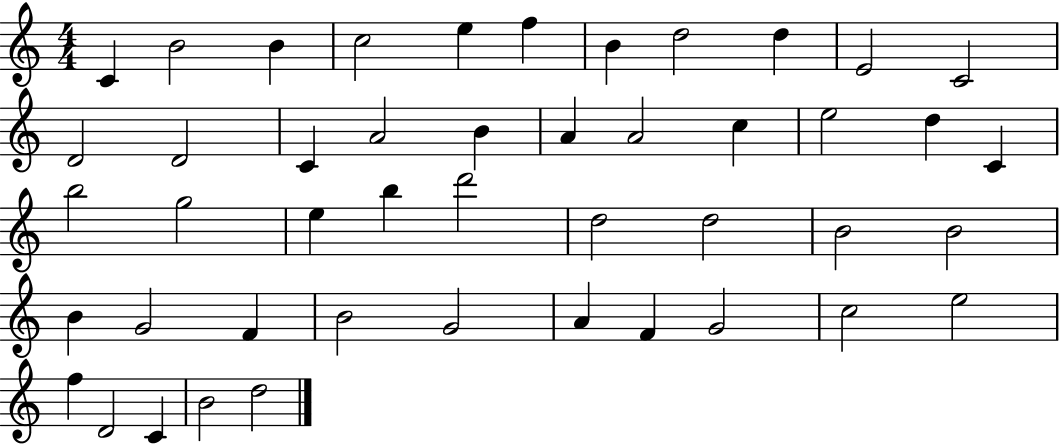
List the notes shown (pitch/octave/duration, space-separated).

C4/q B4/h B4/q C5/h E5/q F5/q B4/q D5/h D5/q E4/h C4/h D4/h D4/h C4/q A4/h B4/q A4/q A4/h C5/q E5/h D5/q C4/q B5/h G5/h E5/q B5/q D6/h D5/h D5/h B4/h B4/h B4/q G4/h F4/q B4/h G4/h A4/q F4/q G4/h C5/h E5/h F5/q D4/h C4/q B4/h D5/h